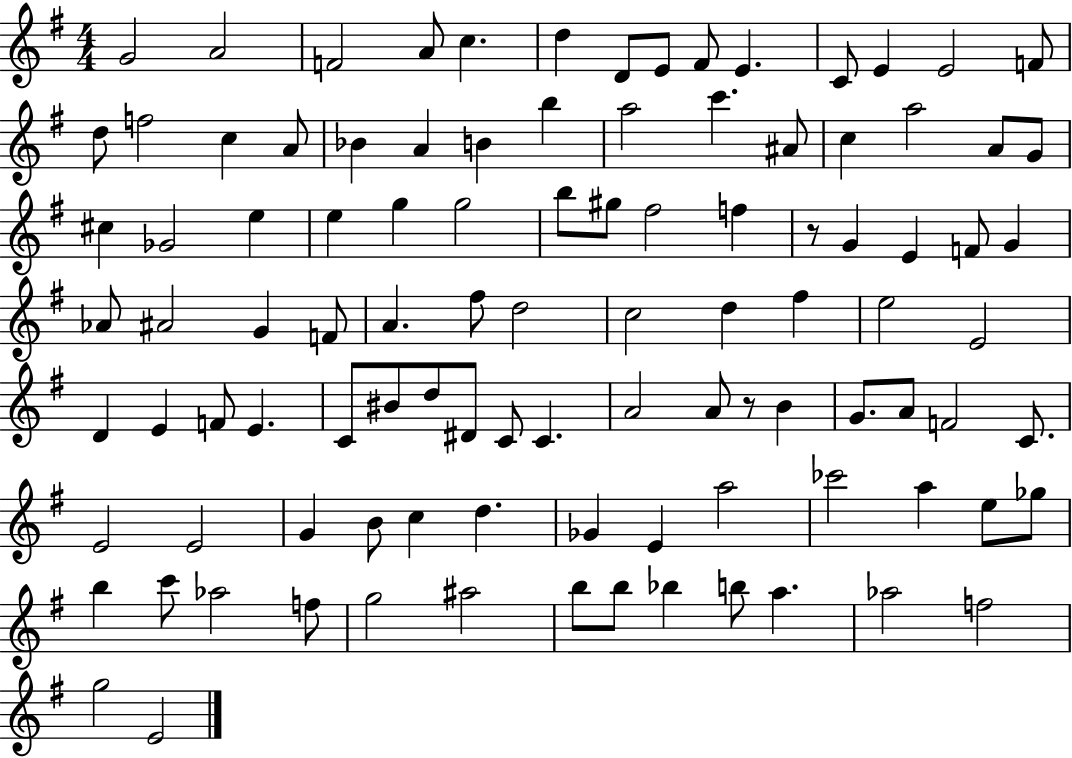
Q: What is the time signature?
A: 4/4